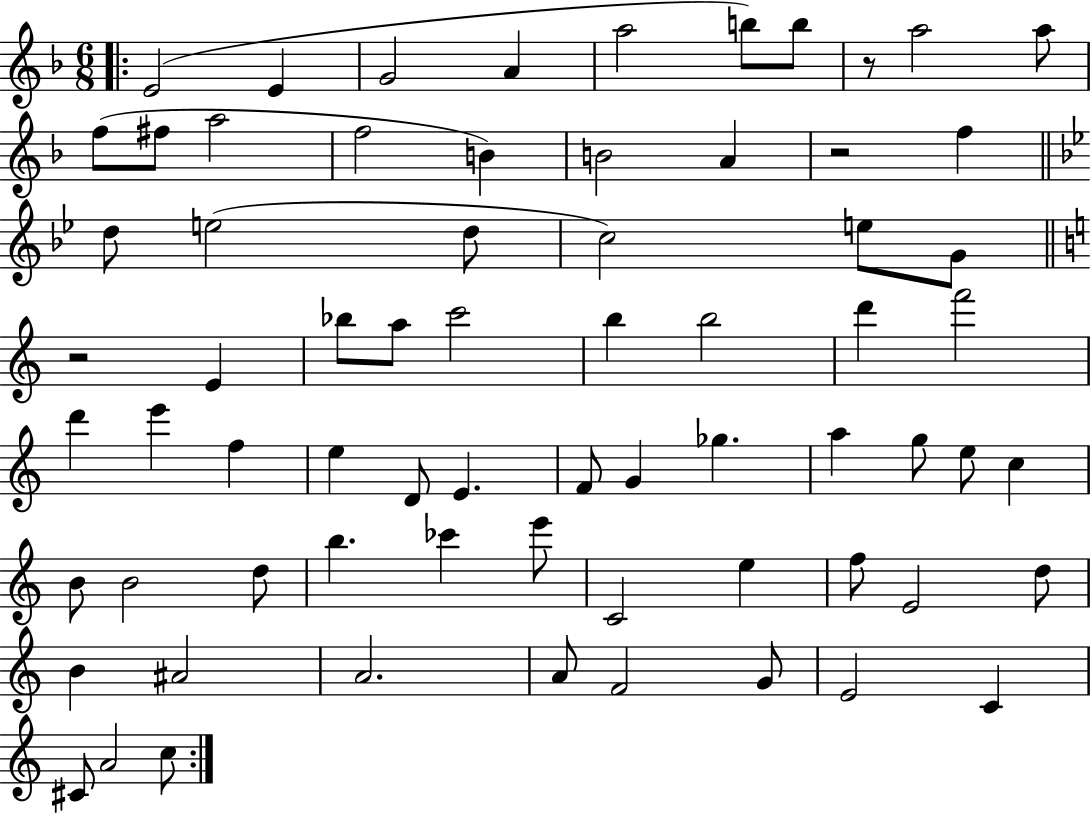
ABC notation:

X:1
T:
M:6/8
L:1/8
K:F
|: (E4 E2 | G4 A2 | a4 =b) =b | z a4 a |
(f ^f a4 | f4 =B2) | =B4 A2 | z4 f2 ||
K:Gm
d (=e4 d | c4) =e G ||
K:C
z4 E2 | _b a c'4 | b2 b4 | d'2 f'4 |
d'2 e'2 f2 | e2 D E3 | F G2 _g3 | a2 g e c2 |
B B4 d | b3 _c'2 e' | C4 e2 | f E4 d |
B2 ^A4 | A6 | A F4 G | E4 C2 |
^C A4 =c :|